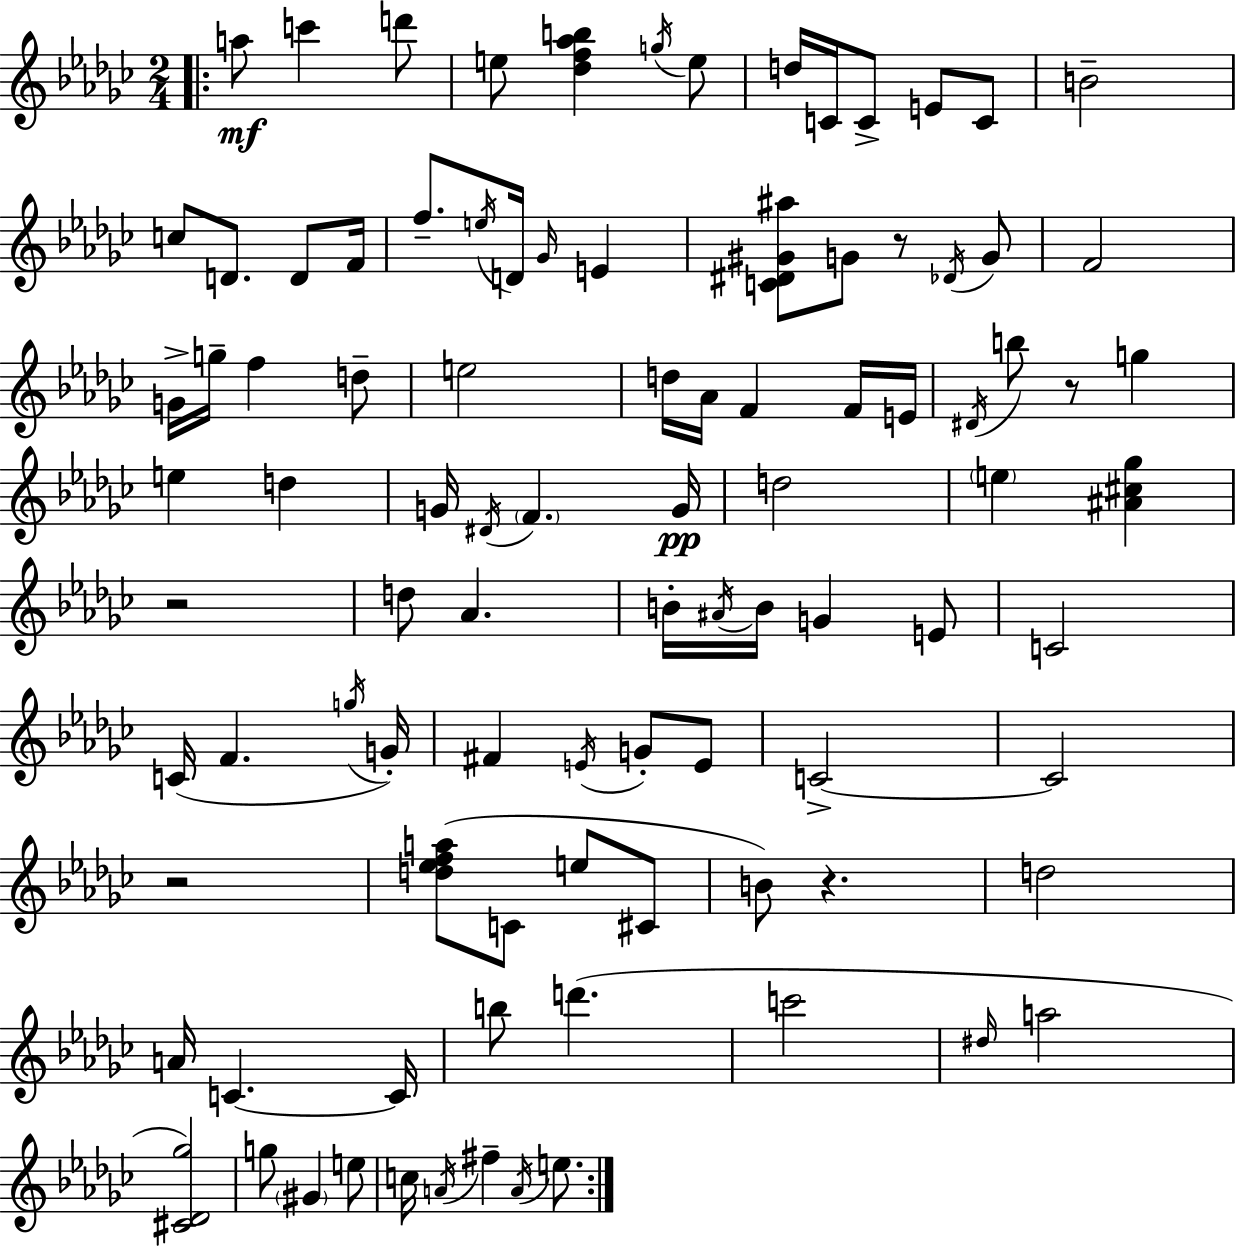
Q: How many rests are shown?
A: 5